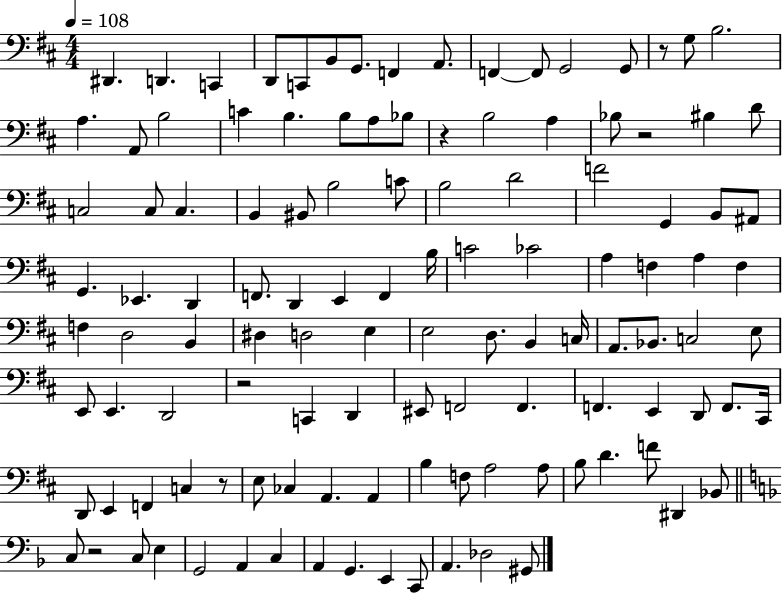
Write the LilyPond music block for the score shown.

{
  \clef bass
  \numericTimeSignature
  \time 4/4
  \key d \major
  \tempo 4 = 108
  dis,4. d,4. c,4 | d,8 c,8 b,8 g,8. f,4 a,8. | f,4~ f,8 g,2 g,8 | r8 g8 b2. | \break a4. a,8 b2 | c'4 b4. b8 a8 bes8 | r4 b2 a4 | bes8 r2 bis4 d'8 | \break c2 c8 c4. | b,4 bis,8 b2 c'8 | b2 d'2 | f'2 g,4 b,8 ais,8 | \break g,4. ees,4. d,4 | f,8. d,4 e,4 f,4 b16 | c'2 ces'2 | a4 f4 a4 f4 | \break f4 d2 b,4 | dis4 d2 e4 | e2 d8. b,4 c16 | a,8. bes,8. c2 e8 | \break e,8 e,4. d,2 | r2 c,4 d,4 | eis,8 f,2 f,4. | f,4. e,4 d,8 f,8. cis,16 | \break d,8 e,4 f,4 c4 r8 | e8 ces4 a,4. a,4 | b4 f8 a2 a8 | b8 d'4. f'8 dis,4 bes,8 | \break \bar "||" \break \key d \minor c8 r2 c8 e4 | g,2 a,4 c4 | a,4 g,4. e,4 c,8 | a,4. des2 gis,8 | \break \bar "|."
}